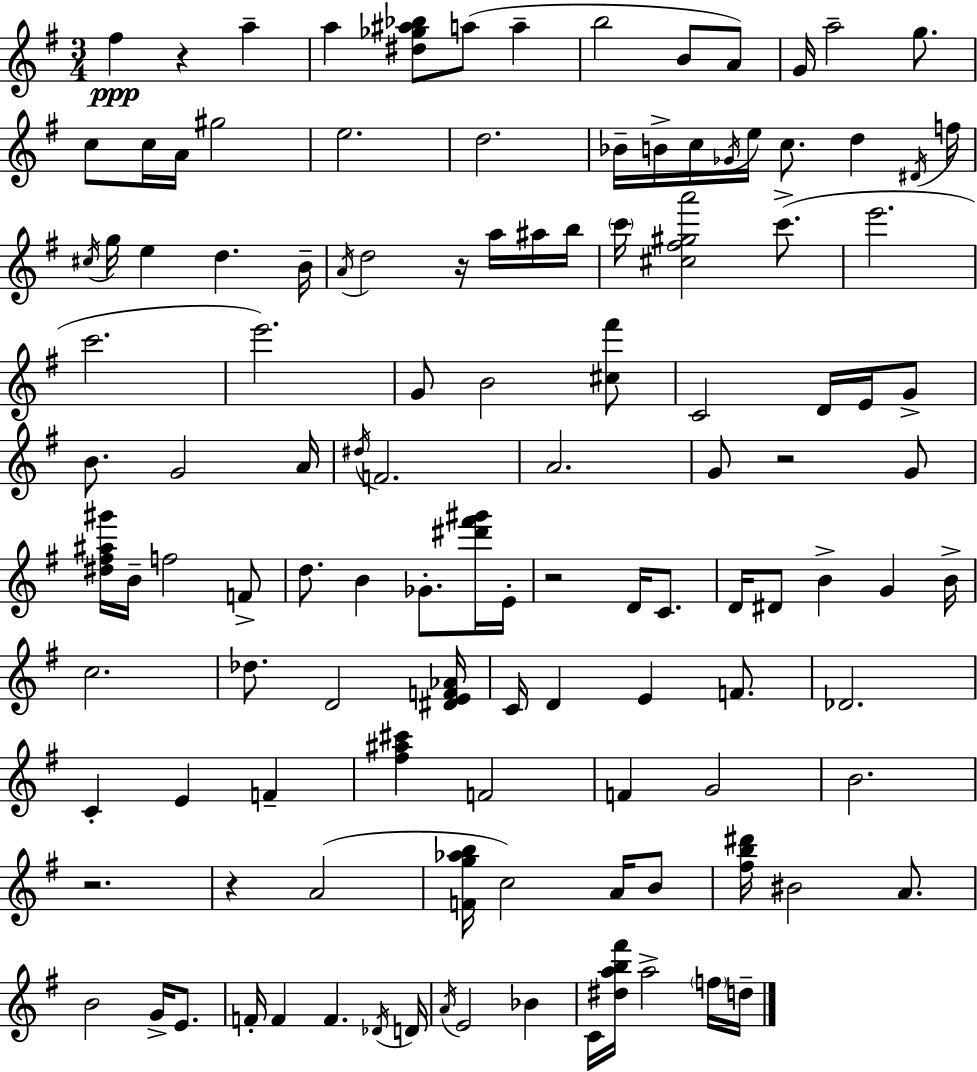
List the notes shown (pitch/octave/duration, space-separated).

F#5/q R/q A5/q A5/q [D#5,Gb5,A#5,Bb5]/e A5/e A5/q B5/h B4/e A4/e G4/s A5/h G5/e. C5/e C5/s A4/s G#5/h E5/h. D5/h. Bb4/s B4/s C5/s {Gb4/s} E5/s C5/e. D5/q {D#4/s} F5/s {C#5/s} G5/s E5/q D5/q. B4/s {A4/s} D5/h R/s A5/s A#5/s B5/s C6/s [C#5,F#5,G#5,A6]/h C6/e. E6/h. C6/h. E6/h. G4/e B4/h [C#5,F#6]/e C4/h D4/s E4/s G4/e B4/e. G4/h A4/s {D#5/s} F4/h. A4/h. G4/e R/h G4/e [D#5,F#5,A#5,G#6]/s B4/s F5/h F4/e D5/e. B4/q Gb4/e. [D#6,F#6,G#6]/s E4/s R/h D4/s C4/e. D4/s D#4/e B4/q G4/q B4/s C5/h. Db5/e. D4/h [D#4,E4,F4,Ab4]/s C4/s D4/q E4/q F4/e. Db4/h. C4/q E4/q F4/q [F#5,A#5,C#6]/q F4/h F4/q G4/h B4/h. R/h. R/q A4/h [F4,G5,Ab5,B5]/s C5/h A4/s B4/e [F#5,B5,D#6]/s B#4/h A4/e. B4/h G4/s E4/e. F4/s F4/q F4/q. {Db4/s} D4/s {A4/s} E4/h Bb4/q C4/s [D#5,A5,B5,F#6]/s A5/h F5/s D5/s